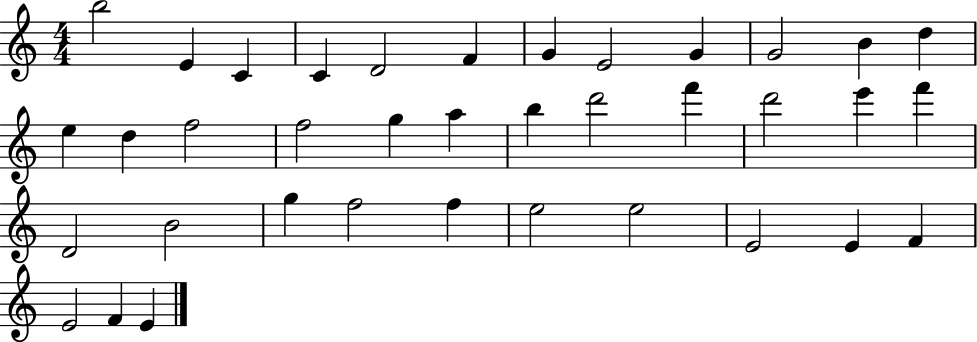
X:1
T:
M:4/4
L:1/8
K:C
b4 E2 C2 | C2 D4 F2 | G2 E4 G2 | G4 B2 d2 |
e2 d2 f4 | f4 g2 a2 | b2 d'4 f'2 | d'4 e'2 f'2 |
D4 B4 | g2 f4 f2 | e4 e4 | E4 E2 F2 |
E4 F2 E2 |]